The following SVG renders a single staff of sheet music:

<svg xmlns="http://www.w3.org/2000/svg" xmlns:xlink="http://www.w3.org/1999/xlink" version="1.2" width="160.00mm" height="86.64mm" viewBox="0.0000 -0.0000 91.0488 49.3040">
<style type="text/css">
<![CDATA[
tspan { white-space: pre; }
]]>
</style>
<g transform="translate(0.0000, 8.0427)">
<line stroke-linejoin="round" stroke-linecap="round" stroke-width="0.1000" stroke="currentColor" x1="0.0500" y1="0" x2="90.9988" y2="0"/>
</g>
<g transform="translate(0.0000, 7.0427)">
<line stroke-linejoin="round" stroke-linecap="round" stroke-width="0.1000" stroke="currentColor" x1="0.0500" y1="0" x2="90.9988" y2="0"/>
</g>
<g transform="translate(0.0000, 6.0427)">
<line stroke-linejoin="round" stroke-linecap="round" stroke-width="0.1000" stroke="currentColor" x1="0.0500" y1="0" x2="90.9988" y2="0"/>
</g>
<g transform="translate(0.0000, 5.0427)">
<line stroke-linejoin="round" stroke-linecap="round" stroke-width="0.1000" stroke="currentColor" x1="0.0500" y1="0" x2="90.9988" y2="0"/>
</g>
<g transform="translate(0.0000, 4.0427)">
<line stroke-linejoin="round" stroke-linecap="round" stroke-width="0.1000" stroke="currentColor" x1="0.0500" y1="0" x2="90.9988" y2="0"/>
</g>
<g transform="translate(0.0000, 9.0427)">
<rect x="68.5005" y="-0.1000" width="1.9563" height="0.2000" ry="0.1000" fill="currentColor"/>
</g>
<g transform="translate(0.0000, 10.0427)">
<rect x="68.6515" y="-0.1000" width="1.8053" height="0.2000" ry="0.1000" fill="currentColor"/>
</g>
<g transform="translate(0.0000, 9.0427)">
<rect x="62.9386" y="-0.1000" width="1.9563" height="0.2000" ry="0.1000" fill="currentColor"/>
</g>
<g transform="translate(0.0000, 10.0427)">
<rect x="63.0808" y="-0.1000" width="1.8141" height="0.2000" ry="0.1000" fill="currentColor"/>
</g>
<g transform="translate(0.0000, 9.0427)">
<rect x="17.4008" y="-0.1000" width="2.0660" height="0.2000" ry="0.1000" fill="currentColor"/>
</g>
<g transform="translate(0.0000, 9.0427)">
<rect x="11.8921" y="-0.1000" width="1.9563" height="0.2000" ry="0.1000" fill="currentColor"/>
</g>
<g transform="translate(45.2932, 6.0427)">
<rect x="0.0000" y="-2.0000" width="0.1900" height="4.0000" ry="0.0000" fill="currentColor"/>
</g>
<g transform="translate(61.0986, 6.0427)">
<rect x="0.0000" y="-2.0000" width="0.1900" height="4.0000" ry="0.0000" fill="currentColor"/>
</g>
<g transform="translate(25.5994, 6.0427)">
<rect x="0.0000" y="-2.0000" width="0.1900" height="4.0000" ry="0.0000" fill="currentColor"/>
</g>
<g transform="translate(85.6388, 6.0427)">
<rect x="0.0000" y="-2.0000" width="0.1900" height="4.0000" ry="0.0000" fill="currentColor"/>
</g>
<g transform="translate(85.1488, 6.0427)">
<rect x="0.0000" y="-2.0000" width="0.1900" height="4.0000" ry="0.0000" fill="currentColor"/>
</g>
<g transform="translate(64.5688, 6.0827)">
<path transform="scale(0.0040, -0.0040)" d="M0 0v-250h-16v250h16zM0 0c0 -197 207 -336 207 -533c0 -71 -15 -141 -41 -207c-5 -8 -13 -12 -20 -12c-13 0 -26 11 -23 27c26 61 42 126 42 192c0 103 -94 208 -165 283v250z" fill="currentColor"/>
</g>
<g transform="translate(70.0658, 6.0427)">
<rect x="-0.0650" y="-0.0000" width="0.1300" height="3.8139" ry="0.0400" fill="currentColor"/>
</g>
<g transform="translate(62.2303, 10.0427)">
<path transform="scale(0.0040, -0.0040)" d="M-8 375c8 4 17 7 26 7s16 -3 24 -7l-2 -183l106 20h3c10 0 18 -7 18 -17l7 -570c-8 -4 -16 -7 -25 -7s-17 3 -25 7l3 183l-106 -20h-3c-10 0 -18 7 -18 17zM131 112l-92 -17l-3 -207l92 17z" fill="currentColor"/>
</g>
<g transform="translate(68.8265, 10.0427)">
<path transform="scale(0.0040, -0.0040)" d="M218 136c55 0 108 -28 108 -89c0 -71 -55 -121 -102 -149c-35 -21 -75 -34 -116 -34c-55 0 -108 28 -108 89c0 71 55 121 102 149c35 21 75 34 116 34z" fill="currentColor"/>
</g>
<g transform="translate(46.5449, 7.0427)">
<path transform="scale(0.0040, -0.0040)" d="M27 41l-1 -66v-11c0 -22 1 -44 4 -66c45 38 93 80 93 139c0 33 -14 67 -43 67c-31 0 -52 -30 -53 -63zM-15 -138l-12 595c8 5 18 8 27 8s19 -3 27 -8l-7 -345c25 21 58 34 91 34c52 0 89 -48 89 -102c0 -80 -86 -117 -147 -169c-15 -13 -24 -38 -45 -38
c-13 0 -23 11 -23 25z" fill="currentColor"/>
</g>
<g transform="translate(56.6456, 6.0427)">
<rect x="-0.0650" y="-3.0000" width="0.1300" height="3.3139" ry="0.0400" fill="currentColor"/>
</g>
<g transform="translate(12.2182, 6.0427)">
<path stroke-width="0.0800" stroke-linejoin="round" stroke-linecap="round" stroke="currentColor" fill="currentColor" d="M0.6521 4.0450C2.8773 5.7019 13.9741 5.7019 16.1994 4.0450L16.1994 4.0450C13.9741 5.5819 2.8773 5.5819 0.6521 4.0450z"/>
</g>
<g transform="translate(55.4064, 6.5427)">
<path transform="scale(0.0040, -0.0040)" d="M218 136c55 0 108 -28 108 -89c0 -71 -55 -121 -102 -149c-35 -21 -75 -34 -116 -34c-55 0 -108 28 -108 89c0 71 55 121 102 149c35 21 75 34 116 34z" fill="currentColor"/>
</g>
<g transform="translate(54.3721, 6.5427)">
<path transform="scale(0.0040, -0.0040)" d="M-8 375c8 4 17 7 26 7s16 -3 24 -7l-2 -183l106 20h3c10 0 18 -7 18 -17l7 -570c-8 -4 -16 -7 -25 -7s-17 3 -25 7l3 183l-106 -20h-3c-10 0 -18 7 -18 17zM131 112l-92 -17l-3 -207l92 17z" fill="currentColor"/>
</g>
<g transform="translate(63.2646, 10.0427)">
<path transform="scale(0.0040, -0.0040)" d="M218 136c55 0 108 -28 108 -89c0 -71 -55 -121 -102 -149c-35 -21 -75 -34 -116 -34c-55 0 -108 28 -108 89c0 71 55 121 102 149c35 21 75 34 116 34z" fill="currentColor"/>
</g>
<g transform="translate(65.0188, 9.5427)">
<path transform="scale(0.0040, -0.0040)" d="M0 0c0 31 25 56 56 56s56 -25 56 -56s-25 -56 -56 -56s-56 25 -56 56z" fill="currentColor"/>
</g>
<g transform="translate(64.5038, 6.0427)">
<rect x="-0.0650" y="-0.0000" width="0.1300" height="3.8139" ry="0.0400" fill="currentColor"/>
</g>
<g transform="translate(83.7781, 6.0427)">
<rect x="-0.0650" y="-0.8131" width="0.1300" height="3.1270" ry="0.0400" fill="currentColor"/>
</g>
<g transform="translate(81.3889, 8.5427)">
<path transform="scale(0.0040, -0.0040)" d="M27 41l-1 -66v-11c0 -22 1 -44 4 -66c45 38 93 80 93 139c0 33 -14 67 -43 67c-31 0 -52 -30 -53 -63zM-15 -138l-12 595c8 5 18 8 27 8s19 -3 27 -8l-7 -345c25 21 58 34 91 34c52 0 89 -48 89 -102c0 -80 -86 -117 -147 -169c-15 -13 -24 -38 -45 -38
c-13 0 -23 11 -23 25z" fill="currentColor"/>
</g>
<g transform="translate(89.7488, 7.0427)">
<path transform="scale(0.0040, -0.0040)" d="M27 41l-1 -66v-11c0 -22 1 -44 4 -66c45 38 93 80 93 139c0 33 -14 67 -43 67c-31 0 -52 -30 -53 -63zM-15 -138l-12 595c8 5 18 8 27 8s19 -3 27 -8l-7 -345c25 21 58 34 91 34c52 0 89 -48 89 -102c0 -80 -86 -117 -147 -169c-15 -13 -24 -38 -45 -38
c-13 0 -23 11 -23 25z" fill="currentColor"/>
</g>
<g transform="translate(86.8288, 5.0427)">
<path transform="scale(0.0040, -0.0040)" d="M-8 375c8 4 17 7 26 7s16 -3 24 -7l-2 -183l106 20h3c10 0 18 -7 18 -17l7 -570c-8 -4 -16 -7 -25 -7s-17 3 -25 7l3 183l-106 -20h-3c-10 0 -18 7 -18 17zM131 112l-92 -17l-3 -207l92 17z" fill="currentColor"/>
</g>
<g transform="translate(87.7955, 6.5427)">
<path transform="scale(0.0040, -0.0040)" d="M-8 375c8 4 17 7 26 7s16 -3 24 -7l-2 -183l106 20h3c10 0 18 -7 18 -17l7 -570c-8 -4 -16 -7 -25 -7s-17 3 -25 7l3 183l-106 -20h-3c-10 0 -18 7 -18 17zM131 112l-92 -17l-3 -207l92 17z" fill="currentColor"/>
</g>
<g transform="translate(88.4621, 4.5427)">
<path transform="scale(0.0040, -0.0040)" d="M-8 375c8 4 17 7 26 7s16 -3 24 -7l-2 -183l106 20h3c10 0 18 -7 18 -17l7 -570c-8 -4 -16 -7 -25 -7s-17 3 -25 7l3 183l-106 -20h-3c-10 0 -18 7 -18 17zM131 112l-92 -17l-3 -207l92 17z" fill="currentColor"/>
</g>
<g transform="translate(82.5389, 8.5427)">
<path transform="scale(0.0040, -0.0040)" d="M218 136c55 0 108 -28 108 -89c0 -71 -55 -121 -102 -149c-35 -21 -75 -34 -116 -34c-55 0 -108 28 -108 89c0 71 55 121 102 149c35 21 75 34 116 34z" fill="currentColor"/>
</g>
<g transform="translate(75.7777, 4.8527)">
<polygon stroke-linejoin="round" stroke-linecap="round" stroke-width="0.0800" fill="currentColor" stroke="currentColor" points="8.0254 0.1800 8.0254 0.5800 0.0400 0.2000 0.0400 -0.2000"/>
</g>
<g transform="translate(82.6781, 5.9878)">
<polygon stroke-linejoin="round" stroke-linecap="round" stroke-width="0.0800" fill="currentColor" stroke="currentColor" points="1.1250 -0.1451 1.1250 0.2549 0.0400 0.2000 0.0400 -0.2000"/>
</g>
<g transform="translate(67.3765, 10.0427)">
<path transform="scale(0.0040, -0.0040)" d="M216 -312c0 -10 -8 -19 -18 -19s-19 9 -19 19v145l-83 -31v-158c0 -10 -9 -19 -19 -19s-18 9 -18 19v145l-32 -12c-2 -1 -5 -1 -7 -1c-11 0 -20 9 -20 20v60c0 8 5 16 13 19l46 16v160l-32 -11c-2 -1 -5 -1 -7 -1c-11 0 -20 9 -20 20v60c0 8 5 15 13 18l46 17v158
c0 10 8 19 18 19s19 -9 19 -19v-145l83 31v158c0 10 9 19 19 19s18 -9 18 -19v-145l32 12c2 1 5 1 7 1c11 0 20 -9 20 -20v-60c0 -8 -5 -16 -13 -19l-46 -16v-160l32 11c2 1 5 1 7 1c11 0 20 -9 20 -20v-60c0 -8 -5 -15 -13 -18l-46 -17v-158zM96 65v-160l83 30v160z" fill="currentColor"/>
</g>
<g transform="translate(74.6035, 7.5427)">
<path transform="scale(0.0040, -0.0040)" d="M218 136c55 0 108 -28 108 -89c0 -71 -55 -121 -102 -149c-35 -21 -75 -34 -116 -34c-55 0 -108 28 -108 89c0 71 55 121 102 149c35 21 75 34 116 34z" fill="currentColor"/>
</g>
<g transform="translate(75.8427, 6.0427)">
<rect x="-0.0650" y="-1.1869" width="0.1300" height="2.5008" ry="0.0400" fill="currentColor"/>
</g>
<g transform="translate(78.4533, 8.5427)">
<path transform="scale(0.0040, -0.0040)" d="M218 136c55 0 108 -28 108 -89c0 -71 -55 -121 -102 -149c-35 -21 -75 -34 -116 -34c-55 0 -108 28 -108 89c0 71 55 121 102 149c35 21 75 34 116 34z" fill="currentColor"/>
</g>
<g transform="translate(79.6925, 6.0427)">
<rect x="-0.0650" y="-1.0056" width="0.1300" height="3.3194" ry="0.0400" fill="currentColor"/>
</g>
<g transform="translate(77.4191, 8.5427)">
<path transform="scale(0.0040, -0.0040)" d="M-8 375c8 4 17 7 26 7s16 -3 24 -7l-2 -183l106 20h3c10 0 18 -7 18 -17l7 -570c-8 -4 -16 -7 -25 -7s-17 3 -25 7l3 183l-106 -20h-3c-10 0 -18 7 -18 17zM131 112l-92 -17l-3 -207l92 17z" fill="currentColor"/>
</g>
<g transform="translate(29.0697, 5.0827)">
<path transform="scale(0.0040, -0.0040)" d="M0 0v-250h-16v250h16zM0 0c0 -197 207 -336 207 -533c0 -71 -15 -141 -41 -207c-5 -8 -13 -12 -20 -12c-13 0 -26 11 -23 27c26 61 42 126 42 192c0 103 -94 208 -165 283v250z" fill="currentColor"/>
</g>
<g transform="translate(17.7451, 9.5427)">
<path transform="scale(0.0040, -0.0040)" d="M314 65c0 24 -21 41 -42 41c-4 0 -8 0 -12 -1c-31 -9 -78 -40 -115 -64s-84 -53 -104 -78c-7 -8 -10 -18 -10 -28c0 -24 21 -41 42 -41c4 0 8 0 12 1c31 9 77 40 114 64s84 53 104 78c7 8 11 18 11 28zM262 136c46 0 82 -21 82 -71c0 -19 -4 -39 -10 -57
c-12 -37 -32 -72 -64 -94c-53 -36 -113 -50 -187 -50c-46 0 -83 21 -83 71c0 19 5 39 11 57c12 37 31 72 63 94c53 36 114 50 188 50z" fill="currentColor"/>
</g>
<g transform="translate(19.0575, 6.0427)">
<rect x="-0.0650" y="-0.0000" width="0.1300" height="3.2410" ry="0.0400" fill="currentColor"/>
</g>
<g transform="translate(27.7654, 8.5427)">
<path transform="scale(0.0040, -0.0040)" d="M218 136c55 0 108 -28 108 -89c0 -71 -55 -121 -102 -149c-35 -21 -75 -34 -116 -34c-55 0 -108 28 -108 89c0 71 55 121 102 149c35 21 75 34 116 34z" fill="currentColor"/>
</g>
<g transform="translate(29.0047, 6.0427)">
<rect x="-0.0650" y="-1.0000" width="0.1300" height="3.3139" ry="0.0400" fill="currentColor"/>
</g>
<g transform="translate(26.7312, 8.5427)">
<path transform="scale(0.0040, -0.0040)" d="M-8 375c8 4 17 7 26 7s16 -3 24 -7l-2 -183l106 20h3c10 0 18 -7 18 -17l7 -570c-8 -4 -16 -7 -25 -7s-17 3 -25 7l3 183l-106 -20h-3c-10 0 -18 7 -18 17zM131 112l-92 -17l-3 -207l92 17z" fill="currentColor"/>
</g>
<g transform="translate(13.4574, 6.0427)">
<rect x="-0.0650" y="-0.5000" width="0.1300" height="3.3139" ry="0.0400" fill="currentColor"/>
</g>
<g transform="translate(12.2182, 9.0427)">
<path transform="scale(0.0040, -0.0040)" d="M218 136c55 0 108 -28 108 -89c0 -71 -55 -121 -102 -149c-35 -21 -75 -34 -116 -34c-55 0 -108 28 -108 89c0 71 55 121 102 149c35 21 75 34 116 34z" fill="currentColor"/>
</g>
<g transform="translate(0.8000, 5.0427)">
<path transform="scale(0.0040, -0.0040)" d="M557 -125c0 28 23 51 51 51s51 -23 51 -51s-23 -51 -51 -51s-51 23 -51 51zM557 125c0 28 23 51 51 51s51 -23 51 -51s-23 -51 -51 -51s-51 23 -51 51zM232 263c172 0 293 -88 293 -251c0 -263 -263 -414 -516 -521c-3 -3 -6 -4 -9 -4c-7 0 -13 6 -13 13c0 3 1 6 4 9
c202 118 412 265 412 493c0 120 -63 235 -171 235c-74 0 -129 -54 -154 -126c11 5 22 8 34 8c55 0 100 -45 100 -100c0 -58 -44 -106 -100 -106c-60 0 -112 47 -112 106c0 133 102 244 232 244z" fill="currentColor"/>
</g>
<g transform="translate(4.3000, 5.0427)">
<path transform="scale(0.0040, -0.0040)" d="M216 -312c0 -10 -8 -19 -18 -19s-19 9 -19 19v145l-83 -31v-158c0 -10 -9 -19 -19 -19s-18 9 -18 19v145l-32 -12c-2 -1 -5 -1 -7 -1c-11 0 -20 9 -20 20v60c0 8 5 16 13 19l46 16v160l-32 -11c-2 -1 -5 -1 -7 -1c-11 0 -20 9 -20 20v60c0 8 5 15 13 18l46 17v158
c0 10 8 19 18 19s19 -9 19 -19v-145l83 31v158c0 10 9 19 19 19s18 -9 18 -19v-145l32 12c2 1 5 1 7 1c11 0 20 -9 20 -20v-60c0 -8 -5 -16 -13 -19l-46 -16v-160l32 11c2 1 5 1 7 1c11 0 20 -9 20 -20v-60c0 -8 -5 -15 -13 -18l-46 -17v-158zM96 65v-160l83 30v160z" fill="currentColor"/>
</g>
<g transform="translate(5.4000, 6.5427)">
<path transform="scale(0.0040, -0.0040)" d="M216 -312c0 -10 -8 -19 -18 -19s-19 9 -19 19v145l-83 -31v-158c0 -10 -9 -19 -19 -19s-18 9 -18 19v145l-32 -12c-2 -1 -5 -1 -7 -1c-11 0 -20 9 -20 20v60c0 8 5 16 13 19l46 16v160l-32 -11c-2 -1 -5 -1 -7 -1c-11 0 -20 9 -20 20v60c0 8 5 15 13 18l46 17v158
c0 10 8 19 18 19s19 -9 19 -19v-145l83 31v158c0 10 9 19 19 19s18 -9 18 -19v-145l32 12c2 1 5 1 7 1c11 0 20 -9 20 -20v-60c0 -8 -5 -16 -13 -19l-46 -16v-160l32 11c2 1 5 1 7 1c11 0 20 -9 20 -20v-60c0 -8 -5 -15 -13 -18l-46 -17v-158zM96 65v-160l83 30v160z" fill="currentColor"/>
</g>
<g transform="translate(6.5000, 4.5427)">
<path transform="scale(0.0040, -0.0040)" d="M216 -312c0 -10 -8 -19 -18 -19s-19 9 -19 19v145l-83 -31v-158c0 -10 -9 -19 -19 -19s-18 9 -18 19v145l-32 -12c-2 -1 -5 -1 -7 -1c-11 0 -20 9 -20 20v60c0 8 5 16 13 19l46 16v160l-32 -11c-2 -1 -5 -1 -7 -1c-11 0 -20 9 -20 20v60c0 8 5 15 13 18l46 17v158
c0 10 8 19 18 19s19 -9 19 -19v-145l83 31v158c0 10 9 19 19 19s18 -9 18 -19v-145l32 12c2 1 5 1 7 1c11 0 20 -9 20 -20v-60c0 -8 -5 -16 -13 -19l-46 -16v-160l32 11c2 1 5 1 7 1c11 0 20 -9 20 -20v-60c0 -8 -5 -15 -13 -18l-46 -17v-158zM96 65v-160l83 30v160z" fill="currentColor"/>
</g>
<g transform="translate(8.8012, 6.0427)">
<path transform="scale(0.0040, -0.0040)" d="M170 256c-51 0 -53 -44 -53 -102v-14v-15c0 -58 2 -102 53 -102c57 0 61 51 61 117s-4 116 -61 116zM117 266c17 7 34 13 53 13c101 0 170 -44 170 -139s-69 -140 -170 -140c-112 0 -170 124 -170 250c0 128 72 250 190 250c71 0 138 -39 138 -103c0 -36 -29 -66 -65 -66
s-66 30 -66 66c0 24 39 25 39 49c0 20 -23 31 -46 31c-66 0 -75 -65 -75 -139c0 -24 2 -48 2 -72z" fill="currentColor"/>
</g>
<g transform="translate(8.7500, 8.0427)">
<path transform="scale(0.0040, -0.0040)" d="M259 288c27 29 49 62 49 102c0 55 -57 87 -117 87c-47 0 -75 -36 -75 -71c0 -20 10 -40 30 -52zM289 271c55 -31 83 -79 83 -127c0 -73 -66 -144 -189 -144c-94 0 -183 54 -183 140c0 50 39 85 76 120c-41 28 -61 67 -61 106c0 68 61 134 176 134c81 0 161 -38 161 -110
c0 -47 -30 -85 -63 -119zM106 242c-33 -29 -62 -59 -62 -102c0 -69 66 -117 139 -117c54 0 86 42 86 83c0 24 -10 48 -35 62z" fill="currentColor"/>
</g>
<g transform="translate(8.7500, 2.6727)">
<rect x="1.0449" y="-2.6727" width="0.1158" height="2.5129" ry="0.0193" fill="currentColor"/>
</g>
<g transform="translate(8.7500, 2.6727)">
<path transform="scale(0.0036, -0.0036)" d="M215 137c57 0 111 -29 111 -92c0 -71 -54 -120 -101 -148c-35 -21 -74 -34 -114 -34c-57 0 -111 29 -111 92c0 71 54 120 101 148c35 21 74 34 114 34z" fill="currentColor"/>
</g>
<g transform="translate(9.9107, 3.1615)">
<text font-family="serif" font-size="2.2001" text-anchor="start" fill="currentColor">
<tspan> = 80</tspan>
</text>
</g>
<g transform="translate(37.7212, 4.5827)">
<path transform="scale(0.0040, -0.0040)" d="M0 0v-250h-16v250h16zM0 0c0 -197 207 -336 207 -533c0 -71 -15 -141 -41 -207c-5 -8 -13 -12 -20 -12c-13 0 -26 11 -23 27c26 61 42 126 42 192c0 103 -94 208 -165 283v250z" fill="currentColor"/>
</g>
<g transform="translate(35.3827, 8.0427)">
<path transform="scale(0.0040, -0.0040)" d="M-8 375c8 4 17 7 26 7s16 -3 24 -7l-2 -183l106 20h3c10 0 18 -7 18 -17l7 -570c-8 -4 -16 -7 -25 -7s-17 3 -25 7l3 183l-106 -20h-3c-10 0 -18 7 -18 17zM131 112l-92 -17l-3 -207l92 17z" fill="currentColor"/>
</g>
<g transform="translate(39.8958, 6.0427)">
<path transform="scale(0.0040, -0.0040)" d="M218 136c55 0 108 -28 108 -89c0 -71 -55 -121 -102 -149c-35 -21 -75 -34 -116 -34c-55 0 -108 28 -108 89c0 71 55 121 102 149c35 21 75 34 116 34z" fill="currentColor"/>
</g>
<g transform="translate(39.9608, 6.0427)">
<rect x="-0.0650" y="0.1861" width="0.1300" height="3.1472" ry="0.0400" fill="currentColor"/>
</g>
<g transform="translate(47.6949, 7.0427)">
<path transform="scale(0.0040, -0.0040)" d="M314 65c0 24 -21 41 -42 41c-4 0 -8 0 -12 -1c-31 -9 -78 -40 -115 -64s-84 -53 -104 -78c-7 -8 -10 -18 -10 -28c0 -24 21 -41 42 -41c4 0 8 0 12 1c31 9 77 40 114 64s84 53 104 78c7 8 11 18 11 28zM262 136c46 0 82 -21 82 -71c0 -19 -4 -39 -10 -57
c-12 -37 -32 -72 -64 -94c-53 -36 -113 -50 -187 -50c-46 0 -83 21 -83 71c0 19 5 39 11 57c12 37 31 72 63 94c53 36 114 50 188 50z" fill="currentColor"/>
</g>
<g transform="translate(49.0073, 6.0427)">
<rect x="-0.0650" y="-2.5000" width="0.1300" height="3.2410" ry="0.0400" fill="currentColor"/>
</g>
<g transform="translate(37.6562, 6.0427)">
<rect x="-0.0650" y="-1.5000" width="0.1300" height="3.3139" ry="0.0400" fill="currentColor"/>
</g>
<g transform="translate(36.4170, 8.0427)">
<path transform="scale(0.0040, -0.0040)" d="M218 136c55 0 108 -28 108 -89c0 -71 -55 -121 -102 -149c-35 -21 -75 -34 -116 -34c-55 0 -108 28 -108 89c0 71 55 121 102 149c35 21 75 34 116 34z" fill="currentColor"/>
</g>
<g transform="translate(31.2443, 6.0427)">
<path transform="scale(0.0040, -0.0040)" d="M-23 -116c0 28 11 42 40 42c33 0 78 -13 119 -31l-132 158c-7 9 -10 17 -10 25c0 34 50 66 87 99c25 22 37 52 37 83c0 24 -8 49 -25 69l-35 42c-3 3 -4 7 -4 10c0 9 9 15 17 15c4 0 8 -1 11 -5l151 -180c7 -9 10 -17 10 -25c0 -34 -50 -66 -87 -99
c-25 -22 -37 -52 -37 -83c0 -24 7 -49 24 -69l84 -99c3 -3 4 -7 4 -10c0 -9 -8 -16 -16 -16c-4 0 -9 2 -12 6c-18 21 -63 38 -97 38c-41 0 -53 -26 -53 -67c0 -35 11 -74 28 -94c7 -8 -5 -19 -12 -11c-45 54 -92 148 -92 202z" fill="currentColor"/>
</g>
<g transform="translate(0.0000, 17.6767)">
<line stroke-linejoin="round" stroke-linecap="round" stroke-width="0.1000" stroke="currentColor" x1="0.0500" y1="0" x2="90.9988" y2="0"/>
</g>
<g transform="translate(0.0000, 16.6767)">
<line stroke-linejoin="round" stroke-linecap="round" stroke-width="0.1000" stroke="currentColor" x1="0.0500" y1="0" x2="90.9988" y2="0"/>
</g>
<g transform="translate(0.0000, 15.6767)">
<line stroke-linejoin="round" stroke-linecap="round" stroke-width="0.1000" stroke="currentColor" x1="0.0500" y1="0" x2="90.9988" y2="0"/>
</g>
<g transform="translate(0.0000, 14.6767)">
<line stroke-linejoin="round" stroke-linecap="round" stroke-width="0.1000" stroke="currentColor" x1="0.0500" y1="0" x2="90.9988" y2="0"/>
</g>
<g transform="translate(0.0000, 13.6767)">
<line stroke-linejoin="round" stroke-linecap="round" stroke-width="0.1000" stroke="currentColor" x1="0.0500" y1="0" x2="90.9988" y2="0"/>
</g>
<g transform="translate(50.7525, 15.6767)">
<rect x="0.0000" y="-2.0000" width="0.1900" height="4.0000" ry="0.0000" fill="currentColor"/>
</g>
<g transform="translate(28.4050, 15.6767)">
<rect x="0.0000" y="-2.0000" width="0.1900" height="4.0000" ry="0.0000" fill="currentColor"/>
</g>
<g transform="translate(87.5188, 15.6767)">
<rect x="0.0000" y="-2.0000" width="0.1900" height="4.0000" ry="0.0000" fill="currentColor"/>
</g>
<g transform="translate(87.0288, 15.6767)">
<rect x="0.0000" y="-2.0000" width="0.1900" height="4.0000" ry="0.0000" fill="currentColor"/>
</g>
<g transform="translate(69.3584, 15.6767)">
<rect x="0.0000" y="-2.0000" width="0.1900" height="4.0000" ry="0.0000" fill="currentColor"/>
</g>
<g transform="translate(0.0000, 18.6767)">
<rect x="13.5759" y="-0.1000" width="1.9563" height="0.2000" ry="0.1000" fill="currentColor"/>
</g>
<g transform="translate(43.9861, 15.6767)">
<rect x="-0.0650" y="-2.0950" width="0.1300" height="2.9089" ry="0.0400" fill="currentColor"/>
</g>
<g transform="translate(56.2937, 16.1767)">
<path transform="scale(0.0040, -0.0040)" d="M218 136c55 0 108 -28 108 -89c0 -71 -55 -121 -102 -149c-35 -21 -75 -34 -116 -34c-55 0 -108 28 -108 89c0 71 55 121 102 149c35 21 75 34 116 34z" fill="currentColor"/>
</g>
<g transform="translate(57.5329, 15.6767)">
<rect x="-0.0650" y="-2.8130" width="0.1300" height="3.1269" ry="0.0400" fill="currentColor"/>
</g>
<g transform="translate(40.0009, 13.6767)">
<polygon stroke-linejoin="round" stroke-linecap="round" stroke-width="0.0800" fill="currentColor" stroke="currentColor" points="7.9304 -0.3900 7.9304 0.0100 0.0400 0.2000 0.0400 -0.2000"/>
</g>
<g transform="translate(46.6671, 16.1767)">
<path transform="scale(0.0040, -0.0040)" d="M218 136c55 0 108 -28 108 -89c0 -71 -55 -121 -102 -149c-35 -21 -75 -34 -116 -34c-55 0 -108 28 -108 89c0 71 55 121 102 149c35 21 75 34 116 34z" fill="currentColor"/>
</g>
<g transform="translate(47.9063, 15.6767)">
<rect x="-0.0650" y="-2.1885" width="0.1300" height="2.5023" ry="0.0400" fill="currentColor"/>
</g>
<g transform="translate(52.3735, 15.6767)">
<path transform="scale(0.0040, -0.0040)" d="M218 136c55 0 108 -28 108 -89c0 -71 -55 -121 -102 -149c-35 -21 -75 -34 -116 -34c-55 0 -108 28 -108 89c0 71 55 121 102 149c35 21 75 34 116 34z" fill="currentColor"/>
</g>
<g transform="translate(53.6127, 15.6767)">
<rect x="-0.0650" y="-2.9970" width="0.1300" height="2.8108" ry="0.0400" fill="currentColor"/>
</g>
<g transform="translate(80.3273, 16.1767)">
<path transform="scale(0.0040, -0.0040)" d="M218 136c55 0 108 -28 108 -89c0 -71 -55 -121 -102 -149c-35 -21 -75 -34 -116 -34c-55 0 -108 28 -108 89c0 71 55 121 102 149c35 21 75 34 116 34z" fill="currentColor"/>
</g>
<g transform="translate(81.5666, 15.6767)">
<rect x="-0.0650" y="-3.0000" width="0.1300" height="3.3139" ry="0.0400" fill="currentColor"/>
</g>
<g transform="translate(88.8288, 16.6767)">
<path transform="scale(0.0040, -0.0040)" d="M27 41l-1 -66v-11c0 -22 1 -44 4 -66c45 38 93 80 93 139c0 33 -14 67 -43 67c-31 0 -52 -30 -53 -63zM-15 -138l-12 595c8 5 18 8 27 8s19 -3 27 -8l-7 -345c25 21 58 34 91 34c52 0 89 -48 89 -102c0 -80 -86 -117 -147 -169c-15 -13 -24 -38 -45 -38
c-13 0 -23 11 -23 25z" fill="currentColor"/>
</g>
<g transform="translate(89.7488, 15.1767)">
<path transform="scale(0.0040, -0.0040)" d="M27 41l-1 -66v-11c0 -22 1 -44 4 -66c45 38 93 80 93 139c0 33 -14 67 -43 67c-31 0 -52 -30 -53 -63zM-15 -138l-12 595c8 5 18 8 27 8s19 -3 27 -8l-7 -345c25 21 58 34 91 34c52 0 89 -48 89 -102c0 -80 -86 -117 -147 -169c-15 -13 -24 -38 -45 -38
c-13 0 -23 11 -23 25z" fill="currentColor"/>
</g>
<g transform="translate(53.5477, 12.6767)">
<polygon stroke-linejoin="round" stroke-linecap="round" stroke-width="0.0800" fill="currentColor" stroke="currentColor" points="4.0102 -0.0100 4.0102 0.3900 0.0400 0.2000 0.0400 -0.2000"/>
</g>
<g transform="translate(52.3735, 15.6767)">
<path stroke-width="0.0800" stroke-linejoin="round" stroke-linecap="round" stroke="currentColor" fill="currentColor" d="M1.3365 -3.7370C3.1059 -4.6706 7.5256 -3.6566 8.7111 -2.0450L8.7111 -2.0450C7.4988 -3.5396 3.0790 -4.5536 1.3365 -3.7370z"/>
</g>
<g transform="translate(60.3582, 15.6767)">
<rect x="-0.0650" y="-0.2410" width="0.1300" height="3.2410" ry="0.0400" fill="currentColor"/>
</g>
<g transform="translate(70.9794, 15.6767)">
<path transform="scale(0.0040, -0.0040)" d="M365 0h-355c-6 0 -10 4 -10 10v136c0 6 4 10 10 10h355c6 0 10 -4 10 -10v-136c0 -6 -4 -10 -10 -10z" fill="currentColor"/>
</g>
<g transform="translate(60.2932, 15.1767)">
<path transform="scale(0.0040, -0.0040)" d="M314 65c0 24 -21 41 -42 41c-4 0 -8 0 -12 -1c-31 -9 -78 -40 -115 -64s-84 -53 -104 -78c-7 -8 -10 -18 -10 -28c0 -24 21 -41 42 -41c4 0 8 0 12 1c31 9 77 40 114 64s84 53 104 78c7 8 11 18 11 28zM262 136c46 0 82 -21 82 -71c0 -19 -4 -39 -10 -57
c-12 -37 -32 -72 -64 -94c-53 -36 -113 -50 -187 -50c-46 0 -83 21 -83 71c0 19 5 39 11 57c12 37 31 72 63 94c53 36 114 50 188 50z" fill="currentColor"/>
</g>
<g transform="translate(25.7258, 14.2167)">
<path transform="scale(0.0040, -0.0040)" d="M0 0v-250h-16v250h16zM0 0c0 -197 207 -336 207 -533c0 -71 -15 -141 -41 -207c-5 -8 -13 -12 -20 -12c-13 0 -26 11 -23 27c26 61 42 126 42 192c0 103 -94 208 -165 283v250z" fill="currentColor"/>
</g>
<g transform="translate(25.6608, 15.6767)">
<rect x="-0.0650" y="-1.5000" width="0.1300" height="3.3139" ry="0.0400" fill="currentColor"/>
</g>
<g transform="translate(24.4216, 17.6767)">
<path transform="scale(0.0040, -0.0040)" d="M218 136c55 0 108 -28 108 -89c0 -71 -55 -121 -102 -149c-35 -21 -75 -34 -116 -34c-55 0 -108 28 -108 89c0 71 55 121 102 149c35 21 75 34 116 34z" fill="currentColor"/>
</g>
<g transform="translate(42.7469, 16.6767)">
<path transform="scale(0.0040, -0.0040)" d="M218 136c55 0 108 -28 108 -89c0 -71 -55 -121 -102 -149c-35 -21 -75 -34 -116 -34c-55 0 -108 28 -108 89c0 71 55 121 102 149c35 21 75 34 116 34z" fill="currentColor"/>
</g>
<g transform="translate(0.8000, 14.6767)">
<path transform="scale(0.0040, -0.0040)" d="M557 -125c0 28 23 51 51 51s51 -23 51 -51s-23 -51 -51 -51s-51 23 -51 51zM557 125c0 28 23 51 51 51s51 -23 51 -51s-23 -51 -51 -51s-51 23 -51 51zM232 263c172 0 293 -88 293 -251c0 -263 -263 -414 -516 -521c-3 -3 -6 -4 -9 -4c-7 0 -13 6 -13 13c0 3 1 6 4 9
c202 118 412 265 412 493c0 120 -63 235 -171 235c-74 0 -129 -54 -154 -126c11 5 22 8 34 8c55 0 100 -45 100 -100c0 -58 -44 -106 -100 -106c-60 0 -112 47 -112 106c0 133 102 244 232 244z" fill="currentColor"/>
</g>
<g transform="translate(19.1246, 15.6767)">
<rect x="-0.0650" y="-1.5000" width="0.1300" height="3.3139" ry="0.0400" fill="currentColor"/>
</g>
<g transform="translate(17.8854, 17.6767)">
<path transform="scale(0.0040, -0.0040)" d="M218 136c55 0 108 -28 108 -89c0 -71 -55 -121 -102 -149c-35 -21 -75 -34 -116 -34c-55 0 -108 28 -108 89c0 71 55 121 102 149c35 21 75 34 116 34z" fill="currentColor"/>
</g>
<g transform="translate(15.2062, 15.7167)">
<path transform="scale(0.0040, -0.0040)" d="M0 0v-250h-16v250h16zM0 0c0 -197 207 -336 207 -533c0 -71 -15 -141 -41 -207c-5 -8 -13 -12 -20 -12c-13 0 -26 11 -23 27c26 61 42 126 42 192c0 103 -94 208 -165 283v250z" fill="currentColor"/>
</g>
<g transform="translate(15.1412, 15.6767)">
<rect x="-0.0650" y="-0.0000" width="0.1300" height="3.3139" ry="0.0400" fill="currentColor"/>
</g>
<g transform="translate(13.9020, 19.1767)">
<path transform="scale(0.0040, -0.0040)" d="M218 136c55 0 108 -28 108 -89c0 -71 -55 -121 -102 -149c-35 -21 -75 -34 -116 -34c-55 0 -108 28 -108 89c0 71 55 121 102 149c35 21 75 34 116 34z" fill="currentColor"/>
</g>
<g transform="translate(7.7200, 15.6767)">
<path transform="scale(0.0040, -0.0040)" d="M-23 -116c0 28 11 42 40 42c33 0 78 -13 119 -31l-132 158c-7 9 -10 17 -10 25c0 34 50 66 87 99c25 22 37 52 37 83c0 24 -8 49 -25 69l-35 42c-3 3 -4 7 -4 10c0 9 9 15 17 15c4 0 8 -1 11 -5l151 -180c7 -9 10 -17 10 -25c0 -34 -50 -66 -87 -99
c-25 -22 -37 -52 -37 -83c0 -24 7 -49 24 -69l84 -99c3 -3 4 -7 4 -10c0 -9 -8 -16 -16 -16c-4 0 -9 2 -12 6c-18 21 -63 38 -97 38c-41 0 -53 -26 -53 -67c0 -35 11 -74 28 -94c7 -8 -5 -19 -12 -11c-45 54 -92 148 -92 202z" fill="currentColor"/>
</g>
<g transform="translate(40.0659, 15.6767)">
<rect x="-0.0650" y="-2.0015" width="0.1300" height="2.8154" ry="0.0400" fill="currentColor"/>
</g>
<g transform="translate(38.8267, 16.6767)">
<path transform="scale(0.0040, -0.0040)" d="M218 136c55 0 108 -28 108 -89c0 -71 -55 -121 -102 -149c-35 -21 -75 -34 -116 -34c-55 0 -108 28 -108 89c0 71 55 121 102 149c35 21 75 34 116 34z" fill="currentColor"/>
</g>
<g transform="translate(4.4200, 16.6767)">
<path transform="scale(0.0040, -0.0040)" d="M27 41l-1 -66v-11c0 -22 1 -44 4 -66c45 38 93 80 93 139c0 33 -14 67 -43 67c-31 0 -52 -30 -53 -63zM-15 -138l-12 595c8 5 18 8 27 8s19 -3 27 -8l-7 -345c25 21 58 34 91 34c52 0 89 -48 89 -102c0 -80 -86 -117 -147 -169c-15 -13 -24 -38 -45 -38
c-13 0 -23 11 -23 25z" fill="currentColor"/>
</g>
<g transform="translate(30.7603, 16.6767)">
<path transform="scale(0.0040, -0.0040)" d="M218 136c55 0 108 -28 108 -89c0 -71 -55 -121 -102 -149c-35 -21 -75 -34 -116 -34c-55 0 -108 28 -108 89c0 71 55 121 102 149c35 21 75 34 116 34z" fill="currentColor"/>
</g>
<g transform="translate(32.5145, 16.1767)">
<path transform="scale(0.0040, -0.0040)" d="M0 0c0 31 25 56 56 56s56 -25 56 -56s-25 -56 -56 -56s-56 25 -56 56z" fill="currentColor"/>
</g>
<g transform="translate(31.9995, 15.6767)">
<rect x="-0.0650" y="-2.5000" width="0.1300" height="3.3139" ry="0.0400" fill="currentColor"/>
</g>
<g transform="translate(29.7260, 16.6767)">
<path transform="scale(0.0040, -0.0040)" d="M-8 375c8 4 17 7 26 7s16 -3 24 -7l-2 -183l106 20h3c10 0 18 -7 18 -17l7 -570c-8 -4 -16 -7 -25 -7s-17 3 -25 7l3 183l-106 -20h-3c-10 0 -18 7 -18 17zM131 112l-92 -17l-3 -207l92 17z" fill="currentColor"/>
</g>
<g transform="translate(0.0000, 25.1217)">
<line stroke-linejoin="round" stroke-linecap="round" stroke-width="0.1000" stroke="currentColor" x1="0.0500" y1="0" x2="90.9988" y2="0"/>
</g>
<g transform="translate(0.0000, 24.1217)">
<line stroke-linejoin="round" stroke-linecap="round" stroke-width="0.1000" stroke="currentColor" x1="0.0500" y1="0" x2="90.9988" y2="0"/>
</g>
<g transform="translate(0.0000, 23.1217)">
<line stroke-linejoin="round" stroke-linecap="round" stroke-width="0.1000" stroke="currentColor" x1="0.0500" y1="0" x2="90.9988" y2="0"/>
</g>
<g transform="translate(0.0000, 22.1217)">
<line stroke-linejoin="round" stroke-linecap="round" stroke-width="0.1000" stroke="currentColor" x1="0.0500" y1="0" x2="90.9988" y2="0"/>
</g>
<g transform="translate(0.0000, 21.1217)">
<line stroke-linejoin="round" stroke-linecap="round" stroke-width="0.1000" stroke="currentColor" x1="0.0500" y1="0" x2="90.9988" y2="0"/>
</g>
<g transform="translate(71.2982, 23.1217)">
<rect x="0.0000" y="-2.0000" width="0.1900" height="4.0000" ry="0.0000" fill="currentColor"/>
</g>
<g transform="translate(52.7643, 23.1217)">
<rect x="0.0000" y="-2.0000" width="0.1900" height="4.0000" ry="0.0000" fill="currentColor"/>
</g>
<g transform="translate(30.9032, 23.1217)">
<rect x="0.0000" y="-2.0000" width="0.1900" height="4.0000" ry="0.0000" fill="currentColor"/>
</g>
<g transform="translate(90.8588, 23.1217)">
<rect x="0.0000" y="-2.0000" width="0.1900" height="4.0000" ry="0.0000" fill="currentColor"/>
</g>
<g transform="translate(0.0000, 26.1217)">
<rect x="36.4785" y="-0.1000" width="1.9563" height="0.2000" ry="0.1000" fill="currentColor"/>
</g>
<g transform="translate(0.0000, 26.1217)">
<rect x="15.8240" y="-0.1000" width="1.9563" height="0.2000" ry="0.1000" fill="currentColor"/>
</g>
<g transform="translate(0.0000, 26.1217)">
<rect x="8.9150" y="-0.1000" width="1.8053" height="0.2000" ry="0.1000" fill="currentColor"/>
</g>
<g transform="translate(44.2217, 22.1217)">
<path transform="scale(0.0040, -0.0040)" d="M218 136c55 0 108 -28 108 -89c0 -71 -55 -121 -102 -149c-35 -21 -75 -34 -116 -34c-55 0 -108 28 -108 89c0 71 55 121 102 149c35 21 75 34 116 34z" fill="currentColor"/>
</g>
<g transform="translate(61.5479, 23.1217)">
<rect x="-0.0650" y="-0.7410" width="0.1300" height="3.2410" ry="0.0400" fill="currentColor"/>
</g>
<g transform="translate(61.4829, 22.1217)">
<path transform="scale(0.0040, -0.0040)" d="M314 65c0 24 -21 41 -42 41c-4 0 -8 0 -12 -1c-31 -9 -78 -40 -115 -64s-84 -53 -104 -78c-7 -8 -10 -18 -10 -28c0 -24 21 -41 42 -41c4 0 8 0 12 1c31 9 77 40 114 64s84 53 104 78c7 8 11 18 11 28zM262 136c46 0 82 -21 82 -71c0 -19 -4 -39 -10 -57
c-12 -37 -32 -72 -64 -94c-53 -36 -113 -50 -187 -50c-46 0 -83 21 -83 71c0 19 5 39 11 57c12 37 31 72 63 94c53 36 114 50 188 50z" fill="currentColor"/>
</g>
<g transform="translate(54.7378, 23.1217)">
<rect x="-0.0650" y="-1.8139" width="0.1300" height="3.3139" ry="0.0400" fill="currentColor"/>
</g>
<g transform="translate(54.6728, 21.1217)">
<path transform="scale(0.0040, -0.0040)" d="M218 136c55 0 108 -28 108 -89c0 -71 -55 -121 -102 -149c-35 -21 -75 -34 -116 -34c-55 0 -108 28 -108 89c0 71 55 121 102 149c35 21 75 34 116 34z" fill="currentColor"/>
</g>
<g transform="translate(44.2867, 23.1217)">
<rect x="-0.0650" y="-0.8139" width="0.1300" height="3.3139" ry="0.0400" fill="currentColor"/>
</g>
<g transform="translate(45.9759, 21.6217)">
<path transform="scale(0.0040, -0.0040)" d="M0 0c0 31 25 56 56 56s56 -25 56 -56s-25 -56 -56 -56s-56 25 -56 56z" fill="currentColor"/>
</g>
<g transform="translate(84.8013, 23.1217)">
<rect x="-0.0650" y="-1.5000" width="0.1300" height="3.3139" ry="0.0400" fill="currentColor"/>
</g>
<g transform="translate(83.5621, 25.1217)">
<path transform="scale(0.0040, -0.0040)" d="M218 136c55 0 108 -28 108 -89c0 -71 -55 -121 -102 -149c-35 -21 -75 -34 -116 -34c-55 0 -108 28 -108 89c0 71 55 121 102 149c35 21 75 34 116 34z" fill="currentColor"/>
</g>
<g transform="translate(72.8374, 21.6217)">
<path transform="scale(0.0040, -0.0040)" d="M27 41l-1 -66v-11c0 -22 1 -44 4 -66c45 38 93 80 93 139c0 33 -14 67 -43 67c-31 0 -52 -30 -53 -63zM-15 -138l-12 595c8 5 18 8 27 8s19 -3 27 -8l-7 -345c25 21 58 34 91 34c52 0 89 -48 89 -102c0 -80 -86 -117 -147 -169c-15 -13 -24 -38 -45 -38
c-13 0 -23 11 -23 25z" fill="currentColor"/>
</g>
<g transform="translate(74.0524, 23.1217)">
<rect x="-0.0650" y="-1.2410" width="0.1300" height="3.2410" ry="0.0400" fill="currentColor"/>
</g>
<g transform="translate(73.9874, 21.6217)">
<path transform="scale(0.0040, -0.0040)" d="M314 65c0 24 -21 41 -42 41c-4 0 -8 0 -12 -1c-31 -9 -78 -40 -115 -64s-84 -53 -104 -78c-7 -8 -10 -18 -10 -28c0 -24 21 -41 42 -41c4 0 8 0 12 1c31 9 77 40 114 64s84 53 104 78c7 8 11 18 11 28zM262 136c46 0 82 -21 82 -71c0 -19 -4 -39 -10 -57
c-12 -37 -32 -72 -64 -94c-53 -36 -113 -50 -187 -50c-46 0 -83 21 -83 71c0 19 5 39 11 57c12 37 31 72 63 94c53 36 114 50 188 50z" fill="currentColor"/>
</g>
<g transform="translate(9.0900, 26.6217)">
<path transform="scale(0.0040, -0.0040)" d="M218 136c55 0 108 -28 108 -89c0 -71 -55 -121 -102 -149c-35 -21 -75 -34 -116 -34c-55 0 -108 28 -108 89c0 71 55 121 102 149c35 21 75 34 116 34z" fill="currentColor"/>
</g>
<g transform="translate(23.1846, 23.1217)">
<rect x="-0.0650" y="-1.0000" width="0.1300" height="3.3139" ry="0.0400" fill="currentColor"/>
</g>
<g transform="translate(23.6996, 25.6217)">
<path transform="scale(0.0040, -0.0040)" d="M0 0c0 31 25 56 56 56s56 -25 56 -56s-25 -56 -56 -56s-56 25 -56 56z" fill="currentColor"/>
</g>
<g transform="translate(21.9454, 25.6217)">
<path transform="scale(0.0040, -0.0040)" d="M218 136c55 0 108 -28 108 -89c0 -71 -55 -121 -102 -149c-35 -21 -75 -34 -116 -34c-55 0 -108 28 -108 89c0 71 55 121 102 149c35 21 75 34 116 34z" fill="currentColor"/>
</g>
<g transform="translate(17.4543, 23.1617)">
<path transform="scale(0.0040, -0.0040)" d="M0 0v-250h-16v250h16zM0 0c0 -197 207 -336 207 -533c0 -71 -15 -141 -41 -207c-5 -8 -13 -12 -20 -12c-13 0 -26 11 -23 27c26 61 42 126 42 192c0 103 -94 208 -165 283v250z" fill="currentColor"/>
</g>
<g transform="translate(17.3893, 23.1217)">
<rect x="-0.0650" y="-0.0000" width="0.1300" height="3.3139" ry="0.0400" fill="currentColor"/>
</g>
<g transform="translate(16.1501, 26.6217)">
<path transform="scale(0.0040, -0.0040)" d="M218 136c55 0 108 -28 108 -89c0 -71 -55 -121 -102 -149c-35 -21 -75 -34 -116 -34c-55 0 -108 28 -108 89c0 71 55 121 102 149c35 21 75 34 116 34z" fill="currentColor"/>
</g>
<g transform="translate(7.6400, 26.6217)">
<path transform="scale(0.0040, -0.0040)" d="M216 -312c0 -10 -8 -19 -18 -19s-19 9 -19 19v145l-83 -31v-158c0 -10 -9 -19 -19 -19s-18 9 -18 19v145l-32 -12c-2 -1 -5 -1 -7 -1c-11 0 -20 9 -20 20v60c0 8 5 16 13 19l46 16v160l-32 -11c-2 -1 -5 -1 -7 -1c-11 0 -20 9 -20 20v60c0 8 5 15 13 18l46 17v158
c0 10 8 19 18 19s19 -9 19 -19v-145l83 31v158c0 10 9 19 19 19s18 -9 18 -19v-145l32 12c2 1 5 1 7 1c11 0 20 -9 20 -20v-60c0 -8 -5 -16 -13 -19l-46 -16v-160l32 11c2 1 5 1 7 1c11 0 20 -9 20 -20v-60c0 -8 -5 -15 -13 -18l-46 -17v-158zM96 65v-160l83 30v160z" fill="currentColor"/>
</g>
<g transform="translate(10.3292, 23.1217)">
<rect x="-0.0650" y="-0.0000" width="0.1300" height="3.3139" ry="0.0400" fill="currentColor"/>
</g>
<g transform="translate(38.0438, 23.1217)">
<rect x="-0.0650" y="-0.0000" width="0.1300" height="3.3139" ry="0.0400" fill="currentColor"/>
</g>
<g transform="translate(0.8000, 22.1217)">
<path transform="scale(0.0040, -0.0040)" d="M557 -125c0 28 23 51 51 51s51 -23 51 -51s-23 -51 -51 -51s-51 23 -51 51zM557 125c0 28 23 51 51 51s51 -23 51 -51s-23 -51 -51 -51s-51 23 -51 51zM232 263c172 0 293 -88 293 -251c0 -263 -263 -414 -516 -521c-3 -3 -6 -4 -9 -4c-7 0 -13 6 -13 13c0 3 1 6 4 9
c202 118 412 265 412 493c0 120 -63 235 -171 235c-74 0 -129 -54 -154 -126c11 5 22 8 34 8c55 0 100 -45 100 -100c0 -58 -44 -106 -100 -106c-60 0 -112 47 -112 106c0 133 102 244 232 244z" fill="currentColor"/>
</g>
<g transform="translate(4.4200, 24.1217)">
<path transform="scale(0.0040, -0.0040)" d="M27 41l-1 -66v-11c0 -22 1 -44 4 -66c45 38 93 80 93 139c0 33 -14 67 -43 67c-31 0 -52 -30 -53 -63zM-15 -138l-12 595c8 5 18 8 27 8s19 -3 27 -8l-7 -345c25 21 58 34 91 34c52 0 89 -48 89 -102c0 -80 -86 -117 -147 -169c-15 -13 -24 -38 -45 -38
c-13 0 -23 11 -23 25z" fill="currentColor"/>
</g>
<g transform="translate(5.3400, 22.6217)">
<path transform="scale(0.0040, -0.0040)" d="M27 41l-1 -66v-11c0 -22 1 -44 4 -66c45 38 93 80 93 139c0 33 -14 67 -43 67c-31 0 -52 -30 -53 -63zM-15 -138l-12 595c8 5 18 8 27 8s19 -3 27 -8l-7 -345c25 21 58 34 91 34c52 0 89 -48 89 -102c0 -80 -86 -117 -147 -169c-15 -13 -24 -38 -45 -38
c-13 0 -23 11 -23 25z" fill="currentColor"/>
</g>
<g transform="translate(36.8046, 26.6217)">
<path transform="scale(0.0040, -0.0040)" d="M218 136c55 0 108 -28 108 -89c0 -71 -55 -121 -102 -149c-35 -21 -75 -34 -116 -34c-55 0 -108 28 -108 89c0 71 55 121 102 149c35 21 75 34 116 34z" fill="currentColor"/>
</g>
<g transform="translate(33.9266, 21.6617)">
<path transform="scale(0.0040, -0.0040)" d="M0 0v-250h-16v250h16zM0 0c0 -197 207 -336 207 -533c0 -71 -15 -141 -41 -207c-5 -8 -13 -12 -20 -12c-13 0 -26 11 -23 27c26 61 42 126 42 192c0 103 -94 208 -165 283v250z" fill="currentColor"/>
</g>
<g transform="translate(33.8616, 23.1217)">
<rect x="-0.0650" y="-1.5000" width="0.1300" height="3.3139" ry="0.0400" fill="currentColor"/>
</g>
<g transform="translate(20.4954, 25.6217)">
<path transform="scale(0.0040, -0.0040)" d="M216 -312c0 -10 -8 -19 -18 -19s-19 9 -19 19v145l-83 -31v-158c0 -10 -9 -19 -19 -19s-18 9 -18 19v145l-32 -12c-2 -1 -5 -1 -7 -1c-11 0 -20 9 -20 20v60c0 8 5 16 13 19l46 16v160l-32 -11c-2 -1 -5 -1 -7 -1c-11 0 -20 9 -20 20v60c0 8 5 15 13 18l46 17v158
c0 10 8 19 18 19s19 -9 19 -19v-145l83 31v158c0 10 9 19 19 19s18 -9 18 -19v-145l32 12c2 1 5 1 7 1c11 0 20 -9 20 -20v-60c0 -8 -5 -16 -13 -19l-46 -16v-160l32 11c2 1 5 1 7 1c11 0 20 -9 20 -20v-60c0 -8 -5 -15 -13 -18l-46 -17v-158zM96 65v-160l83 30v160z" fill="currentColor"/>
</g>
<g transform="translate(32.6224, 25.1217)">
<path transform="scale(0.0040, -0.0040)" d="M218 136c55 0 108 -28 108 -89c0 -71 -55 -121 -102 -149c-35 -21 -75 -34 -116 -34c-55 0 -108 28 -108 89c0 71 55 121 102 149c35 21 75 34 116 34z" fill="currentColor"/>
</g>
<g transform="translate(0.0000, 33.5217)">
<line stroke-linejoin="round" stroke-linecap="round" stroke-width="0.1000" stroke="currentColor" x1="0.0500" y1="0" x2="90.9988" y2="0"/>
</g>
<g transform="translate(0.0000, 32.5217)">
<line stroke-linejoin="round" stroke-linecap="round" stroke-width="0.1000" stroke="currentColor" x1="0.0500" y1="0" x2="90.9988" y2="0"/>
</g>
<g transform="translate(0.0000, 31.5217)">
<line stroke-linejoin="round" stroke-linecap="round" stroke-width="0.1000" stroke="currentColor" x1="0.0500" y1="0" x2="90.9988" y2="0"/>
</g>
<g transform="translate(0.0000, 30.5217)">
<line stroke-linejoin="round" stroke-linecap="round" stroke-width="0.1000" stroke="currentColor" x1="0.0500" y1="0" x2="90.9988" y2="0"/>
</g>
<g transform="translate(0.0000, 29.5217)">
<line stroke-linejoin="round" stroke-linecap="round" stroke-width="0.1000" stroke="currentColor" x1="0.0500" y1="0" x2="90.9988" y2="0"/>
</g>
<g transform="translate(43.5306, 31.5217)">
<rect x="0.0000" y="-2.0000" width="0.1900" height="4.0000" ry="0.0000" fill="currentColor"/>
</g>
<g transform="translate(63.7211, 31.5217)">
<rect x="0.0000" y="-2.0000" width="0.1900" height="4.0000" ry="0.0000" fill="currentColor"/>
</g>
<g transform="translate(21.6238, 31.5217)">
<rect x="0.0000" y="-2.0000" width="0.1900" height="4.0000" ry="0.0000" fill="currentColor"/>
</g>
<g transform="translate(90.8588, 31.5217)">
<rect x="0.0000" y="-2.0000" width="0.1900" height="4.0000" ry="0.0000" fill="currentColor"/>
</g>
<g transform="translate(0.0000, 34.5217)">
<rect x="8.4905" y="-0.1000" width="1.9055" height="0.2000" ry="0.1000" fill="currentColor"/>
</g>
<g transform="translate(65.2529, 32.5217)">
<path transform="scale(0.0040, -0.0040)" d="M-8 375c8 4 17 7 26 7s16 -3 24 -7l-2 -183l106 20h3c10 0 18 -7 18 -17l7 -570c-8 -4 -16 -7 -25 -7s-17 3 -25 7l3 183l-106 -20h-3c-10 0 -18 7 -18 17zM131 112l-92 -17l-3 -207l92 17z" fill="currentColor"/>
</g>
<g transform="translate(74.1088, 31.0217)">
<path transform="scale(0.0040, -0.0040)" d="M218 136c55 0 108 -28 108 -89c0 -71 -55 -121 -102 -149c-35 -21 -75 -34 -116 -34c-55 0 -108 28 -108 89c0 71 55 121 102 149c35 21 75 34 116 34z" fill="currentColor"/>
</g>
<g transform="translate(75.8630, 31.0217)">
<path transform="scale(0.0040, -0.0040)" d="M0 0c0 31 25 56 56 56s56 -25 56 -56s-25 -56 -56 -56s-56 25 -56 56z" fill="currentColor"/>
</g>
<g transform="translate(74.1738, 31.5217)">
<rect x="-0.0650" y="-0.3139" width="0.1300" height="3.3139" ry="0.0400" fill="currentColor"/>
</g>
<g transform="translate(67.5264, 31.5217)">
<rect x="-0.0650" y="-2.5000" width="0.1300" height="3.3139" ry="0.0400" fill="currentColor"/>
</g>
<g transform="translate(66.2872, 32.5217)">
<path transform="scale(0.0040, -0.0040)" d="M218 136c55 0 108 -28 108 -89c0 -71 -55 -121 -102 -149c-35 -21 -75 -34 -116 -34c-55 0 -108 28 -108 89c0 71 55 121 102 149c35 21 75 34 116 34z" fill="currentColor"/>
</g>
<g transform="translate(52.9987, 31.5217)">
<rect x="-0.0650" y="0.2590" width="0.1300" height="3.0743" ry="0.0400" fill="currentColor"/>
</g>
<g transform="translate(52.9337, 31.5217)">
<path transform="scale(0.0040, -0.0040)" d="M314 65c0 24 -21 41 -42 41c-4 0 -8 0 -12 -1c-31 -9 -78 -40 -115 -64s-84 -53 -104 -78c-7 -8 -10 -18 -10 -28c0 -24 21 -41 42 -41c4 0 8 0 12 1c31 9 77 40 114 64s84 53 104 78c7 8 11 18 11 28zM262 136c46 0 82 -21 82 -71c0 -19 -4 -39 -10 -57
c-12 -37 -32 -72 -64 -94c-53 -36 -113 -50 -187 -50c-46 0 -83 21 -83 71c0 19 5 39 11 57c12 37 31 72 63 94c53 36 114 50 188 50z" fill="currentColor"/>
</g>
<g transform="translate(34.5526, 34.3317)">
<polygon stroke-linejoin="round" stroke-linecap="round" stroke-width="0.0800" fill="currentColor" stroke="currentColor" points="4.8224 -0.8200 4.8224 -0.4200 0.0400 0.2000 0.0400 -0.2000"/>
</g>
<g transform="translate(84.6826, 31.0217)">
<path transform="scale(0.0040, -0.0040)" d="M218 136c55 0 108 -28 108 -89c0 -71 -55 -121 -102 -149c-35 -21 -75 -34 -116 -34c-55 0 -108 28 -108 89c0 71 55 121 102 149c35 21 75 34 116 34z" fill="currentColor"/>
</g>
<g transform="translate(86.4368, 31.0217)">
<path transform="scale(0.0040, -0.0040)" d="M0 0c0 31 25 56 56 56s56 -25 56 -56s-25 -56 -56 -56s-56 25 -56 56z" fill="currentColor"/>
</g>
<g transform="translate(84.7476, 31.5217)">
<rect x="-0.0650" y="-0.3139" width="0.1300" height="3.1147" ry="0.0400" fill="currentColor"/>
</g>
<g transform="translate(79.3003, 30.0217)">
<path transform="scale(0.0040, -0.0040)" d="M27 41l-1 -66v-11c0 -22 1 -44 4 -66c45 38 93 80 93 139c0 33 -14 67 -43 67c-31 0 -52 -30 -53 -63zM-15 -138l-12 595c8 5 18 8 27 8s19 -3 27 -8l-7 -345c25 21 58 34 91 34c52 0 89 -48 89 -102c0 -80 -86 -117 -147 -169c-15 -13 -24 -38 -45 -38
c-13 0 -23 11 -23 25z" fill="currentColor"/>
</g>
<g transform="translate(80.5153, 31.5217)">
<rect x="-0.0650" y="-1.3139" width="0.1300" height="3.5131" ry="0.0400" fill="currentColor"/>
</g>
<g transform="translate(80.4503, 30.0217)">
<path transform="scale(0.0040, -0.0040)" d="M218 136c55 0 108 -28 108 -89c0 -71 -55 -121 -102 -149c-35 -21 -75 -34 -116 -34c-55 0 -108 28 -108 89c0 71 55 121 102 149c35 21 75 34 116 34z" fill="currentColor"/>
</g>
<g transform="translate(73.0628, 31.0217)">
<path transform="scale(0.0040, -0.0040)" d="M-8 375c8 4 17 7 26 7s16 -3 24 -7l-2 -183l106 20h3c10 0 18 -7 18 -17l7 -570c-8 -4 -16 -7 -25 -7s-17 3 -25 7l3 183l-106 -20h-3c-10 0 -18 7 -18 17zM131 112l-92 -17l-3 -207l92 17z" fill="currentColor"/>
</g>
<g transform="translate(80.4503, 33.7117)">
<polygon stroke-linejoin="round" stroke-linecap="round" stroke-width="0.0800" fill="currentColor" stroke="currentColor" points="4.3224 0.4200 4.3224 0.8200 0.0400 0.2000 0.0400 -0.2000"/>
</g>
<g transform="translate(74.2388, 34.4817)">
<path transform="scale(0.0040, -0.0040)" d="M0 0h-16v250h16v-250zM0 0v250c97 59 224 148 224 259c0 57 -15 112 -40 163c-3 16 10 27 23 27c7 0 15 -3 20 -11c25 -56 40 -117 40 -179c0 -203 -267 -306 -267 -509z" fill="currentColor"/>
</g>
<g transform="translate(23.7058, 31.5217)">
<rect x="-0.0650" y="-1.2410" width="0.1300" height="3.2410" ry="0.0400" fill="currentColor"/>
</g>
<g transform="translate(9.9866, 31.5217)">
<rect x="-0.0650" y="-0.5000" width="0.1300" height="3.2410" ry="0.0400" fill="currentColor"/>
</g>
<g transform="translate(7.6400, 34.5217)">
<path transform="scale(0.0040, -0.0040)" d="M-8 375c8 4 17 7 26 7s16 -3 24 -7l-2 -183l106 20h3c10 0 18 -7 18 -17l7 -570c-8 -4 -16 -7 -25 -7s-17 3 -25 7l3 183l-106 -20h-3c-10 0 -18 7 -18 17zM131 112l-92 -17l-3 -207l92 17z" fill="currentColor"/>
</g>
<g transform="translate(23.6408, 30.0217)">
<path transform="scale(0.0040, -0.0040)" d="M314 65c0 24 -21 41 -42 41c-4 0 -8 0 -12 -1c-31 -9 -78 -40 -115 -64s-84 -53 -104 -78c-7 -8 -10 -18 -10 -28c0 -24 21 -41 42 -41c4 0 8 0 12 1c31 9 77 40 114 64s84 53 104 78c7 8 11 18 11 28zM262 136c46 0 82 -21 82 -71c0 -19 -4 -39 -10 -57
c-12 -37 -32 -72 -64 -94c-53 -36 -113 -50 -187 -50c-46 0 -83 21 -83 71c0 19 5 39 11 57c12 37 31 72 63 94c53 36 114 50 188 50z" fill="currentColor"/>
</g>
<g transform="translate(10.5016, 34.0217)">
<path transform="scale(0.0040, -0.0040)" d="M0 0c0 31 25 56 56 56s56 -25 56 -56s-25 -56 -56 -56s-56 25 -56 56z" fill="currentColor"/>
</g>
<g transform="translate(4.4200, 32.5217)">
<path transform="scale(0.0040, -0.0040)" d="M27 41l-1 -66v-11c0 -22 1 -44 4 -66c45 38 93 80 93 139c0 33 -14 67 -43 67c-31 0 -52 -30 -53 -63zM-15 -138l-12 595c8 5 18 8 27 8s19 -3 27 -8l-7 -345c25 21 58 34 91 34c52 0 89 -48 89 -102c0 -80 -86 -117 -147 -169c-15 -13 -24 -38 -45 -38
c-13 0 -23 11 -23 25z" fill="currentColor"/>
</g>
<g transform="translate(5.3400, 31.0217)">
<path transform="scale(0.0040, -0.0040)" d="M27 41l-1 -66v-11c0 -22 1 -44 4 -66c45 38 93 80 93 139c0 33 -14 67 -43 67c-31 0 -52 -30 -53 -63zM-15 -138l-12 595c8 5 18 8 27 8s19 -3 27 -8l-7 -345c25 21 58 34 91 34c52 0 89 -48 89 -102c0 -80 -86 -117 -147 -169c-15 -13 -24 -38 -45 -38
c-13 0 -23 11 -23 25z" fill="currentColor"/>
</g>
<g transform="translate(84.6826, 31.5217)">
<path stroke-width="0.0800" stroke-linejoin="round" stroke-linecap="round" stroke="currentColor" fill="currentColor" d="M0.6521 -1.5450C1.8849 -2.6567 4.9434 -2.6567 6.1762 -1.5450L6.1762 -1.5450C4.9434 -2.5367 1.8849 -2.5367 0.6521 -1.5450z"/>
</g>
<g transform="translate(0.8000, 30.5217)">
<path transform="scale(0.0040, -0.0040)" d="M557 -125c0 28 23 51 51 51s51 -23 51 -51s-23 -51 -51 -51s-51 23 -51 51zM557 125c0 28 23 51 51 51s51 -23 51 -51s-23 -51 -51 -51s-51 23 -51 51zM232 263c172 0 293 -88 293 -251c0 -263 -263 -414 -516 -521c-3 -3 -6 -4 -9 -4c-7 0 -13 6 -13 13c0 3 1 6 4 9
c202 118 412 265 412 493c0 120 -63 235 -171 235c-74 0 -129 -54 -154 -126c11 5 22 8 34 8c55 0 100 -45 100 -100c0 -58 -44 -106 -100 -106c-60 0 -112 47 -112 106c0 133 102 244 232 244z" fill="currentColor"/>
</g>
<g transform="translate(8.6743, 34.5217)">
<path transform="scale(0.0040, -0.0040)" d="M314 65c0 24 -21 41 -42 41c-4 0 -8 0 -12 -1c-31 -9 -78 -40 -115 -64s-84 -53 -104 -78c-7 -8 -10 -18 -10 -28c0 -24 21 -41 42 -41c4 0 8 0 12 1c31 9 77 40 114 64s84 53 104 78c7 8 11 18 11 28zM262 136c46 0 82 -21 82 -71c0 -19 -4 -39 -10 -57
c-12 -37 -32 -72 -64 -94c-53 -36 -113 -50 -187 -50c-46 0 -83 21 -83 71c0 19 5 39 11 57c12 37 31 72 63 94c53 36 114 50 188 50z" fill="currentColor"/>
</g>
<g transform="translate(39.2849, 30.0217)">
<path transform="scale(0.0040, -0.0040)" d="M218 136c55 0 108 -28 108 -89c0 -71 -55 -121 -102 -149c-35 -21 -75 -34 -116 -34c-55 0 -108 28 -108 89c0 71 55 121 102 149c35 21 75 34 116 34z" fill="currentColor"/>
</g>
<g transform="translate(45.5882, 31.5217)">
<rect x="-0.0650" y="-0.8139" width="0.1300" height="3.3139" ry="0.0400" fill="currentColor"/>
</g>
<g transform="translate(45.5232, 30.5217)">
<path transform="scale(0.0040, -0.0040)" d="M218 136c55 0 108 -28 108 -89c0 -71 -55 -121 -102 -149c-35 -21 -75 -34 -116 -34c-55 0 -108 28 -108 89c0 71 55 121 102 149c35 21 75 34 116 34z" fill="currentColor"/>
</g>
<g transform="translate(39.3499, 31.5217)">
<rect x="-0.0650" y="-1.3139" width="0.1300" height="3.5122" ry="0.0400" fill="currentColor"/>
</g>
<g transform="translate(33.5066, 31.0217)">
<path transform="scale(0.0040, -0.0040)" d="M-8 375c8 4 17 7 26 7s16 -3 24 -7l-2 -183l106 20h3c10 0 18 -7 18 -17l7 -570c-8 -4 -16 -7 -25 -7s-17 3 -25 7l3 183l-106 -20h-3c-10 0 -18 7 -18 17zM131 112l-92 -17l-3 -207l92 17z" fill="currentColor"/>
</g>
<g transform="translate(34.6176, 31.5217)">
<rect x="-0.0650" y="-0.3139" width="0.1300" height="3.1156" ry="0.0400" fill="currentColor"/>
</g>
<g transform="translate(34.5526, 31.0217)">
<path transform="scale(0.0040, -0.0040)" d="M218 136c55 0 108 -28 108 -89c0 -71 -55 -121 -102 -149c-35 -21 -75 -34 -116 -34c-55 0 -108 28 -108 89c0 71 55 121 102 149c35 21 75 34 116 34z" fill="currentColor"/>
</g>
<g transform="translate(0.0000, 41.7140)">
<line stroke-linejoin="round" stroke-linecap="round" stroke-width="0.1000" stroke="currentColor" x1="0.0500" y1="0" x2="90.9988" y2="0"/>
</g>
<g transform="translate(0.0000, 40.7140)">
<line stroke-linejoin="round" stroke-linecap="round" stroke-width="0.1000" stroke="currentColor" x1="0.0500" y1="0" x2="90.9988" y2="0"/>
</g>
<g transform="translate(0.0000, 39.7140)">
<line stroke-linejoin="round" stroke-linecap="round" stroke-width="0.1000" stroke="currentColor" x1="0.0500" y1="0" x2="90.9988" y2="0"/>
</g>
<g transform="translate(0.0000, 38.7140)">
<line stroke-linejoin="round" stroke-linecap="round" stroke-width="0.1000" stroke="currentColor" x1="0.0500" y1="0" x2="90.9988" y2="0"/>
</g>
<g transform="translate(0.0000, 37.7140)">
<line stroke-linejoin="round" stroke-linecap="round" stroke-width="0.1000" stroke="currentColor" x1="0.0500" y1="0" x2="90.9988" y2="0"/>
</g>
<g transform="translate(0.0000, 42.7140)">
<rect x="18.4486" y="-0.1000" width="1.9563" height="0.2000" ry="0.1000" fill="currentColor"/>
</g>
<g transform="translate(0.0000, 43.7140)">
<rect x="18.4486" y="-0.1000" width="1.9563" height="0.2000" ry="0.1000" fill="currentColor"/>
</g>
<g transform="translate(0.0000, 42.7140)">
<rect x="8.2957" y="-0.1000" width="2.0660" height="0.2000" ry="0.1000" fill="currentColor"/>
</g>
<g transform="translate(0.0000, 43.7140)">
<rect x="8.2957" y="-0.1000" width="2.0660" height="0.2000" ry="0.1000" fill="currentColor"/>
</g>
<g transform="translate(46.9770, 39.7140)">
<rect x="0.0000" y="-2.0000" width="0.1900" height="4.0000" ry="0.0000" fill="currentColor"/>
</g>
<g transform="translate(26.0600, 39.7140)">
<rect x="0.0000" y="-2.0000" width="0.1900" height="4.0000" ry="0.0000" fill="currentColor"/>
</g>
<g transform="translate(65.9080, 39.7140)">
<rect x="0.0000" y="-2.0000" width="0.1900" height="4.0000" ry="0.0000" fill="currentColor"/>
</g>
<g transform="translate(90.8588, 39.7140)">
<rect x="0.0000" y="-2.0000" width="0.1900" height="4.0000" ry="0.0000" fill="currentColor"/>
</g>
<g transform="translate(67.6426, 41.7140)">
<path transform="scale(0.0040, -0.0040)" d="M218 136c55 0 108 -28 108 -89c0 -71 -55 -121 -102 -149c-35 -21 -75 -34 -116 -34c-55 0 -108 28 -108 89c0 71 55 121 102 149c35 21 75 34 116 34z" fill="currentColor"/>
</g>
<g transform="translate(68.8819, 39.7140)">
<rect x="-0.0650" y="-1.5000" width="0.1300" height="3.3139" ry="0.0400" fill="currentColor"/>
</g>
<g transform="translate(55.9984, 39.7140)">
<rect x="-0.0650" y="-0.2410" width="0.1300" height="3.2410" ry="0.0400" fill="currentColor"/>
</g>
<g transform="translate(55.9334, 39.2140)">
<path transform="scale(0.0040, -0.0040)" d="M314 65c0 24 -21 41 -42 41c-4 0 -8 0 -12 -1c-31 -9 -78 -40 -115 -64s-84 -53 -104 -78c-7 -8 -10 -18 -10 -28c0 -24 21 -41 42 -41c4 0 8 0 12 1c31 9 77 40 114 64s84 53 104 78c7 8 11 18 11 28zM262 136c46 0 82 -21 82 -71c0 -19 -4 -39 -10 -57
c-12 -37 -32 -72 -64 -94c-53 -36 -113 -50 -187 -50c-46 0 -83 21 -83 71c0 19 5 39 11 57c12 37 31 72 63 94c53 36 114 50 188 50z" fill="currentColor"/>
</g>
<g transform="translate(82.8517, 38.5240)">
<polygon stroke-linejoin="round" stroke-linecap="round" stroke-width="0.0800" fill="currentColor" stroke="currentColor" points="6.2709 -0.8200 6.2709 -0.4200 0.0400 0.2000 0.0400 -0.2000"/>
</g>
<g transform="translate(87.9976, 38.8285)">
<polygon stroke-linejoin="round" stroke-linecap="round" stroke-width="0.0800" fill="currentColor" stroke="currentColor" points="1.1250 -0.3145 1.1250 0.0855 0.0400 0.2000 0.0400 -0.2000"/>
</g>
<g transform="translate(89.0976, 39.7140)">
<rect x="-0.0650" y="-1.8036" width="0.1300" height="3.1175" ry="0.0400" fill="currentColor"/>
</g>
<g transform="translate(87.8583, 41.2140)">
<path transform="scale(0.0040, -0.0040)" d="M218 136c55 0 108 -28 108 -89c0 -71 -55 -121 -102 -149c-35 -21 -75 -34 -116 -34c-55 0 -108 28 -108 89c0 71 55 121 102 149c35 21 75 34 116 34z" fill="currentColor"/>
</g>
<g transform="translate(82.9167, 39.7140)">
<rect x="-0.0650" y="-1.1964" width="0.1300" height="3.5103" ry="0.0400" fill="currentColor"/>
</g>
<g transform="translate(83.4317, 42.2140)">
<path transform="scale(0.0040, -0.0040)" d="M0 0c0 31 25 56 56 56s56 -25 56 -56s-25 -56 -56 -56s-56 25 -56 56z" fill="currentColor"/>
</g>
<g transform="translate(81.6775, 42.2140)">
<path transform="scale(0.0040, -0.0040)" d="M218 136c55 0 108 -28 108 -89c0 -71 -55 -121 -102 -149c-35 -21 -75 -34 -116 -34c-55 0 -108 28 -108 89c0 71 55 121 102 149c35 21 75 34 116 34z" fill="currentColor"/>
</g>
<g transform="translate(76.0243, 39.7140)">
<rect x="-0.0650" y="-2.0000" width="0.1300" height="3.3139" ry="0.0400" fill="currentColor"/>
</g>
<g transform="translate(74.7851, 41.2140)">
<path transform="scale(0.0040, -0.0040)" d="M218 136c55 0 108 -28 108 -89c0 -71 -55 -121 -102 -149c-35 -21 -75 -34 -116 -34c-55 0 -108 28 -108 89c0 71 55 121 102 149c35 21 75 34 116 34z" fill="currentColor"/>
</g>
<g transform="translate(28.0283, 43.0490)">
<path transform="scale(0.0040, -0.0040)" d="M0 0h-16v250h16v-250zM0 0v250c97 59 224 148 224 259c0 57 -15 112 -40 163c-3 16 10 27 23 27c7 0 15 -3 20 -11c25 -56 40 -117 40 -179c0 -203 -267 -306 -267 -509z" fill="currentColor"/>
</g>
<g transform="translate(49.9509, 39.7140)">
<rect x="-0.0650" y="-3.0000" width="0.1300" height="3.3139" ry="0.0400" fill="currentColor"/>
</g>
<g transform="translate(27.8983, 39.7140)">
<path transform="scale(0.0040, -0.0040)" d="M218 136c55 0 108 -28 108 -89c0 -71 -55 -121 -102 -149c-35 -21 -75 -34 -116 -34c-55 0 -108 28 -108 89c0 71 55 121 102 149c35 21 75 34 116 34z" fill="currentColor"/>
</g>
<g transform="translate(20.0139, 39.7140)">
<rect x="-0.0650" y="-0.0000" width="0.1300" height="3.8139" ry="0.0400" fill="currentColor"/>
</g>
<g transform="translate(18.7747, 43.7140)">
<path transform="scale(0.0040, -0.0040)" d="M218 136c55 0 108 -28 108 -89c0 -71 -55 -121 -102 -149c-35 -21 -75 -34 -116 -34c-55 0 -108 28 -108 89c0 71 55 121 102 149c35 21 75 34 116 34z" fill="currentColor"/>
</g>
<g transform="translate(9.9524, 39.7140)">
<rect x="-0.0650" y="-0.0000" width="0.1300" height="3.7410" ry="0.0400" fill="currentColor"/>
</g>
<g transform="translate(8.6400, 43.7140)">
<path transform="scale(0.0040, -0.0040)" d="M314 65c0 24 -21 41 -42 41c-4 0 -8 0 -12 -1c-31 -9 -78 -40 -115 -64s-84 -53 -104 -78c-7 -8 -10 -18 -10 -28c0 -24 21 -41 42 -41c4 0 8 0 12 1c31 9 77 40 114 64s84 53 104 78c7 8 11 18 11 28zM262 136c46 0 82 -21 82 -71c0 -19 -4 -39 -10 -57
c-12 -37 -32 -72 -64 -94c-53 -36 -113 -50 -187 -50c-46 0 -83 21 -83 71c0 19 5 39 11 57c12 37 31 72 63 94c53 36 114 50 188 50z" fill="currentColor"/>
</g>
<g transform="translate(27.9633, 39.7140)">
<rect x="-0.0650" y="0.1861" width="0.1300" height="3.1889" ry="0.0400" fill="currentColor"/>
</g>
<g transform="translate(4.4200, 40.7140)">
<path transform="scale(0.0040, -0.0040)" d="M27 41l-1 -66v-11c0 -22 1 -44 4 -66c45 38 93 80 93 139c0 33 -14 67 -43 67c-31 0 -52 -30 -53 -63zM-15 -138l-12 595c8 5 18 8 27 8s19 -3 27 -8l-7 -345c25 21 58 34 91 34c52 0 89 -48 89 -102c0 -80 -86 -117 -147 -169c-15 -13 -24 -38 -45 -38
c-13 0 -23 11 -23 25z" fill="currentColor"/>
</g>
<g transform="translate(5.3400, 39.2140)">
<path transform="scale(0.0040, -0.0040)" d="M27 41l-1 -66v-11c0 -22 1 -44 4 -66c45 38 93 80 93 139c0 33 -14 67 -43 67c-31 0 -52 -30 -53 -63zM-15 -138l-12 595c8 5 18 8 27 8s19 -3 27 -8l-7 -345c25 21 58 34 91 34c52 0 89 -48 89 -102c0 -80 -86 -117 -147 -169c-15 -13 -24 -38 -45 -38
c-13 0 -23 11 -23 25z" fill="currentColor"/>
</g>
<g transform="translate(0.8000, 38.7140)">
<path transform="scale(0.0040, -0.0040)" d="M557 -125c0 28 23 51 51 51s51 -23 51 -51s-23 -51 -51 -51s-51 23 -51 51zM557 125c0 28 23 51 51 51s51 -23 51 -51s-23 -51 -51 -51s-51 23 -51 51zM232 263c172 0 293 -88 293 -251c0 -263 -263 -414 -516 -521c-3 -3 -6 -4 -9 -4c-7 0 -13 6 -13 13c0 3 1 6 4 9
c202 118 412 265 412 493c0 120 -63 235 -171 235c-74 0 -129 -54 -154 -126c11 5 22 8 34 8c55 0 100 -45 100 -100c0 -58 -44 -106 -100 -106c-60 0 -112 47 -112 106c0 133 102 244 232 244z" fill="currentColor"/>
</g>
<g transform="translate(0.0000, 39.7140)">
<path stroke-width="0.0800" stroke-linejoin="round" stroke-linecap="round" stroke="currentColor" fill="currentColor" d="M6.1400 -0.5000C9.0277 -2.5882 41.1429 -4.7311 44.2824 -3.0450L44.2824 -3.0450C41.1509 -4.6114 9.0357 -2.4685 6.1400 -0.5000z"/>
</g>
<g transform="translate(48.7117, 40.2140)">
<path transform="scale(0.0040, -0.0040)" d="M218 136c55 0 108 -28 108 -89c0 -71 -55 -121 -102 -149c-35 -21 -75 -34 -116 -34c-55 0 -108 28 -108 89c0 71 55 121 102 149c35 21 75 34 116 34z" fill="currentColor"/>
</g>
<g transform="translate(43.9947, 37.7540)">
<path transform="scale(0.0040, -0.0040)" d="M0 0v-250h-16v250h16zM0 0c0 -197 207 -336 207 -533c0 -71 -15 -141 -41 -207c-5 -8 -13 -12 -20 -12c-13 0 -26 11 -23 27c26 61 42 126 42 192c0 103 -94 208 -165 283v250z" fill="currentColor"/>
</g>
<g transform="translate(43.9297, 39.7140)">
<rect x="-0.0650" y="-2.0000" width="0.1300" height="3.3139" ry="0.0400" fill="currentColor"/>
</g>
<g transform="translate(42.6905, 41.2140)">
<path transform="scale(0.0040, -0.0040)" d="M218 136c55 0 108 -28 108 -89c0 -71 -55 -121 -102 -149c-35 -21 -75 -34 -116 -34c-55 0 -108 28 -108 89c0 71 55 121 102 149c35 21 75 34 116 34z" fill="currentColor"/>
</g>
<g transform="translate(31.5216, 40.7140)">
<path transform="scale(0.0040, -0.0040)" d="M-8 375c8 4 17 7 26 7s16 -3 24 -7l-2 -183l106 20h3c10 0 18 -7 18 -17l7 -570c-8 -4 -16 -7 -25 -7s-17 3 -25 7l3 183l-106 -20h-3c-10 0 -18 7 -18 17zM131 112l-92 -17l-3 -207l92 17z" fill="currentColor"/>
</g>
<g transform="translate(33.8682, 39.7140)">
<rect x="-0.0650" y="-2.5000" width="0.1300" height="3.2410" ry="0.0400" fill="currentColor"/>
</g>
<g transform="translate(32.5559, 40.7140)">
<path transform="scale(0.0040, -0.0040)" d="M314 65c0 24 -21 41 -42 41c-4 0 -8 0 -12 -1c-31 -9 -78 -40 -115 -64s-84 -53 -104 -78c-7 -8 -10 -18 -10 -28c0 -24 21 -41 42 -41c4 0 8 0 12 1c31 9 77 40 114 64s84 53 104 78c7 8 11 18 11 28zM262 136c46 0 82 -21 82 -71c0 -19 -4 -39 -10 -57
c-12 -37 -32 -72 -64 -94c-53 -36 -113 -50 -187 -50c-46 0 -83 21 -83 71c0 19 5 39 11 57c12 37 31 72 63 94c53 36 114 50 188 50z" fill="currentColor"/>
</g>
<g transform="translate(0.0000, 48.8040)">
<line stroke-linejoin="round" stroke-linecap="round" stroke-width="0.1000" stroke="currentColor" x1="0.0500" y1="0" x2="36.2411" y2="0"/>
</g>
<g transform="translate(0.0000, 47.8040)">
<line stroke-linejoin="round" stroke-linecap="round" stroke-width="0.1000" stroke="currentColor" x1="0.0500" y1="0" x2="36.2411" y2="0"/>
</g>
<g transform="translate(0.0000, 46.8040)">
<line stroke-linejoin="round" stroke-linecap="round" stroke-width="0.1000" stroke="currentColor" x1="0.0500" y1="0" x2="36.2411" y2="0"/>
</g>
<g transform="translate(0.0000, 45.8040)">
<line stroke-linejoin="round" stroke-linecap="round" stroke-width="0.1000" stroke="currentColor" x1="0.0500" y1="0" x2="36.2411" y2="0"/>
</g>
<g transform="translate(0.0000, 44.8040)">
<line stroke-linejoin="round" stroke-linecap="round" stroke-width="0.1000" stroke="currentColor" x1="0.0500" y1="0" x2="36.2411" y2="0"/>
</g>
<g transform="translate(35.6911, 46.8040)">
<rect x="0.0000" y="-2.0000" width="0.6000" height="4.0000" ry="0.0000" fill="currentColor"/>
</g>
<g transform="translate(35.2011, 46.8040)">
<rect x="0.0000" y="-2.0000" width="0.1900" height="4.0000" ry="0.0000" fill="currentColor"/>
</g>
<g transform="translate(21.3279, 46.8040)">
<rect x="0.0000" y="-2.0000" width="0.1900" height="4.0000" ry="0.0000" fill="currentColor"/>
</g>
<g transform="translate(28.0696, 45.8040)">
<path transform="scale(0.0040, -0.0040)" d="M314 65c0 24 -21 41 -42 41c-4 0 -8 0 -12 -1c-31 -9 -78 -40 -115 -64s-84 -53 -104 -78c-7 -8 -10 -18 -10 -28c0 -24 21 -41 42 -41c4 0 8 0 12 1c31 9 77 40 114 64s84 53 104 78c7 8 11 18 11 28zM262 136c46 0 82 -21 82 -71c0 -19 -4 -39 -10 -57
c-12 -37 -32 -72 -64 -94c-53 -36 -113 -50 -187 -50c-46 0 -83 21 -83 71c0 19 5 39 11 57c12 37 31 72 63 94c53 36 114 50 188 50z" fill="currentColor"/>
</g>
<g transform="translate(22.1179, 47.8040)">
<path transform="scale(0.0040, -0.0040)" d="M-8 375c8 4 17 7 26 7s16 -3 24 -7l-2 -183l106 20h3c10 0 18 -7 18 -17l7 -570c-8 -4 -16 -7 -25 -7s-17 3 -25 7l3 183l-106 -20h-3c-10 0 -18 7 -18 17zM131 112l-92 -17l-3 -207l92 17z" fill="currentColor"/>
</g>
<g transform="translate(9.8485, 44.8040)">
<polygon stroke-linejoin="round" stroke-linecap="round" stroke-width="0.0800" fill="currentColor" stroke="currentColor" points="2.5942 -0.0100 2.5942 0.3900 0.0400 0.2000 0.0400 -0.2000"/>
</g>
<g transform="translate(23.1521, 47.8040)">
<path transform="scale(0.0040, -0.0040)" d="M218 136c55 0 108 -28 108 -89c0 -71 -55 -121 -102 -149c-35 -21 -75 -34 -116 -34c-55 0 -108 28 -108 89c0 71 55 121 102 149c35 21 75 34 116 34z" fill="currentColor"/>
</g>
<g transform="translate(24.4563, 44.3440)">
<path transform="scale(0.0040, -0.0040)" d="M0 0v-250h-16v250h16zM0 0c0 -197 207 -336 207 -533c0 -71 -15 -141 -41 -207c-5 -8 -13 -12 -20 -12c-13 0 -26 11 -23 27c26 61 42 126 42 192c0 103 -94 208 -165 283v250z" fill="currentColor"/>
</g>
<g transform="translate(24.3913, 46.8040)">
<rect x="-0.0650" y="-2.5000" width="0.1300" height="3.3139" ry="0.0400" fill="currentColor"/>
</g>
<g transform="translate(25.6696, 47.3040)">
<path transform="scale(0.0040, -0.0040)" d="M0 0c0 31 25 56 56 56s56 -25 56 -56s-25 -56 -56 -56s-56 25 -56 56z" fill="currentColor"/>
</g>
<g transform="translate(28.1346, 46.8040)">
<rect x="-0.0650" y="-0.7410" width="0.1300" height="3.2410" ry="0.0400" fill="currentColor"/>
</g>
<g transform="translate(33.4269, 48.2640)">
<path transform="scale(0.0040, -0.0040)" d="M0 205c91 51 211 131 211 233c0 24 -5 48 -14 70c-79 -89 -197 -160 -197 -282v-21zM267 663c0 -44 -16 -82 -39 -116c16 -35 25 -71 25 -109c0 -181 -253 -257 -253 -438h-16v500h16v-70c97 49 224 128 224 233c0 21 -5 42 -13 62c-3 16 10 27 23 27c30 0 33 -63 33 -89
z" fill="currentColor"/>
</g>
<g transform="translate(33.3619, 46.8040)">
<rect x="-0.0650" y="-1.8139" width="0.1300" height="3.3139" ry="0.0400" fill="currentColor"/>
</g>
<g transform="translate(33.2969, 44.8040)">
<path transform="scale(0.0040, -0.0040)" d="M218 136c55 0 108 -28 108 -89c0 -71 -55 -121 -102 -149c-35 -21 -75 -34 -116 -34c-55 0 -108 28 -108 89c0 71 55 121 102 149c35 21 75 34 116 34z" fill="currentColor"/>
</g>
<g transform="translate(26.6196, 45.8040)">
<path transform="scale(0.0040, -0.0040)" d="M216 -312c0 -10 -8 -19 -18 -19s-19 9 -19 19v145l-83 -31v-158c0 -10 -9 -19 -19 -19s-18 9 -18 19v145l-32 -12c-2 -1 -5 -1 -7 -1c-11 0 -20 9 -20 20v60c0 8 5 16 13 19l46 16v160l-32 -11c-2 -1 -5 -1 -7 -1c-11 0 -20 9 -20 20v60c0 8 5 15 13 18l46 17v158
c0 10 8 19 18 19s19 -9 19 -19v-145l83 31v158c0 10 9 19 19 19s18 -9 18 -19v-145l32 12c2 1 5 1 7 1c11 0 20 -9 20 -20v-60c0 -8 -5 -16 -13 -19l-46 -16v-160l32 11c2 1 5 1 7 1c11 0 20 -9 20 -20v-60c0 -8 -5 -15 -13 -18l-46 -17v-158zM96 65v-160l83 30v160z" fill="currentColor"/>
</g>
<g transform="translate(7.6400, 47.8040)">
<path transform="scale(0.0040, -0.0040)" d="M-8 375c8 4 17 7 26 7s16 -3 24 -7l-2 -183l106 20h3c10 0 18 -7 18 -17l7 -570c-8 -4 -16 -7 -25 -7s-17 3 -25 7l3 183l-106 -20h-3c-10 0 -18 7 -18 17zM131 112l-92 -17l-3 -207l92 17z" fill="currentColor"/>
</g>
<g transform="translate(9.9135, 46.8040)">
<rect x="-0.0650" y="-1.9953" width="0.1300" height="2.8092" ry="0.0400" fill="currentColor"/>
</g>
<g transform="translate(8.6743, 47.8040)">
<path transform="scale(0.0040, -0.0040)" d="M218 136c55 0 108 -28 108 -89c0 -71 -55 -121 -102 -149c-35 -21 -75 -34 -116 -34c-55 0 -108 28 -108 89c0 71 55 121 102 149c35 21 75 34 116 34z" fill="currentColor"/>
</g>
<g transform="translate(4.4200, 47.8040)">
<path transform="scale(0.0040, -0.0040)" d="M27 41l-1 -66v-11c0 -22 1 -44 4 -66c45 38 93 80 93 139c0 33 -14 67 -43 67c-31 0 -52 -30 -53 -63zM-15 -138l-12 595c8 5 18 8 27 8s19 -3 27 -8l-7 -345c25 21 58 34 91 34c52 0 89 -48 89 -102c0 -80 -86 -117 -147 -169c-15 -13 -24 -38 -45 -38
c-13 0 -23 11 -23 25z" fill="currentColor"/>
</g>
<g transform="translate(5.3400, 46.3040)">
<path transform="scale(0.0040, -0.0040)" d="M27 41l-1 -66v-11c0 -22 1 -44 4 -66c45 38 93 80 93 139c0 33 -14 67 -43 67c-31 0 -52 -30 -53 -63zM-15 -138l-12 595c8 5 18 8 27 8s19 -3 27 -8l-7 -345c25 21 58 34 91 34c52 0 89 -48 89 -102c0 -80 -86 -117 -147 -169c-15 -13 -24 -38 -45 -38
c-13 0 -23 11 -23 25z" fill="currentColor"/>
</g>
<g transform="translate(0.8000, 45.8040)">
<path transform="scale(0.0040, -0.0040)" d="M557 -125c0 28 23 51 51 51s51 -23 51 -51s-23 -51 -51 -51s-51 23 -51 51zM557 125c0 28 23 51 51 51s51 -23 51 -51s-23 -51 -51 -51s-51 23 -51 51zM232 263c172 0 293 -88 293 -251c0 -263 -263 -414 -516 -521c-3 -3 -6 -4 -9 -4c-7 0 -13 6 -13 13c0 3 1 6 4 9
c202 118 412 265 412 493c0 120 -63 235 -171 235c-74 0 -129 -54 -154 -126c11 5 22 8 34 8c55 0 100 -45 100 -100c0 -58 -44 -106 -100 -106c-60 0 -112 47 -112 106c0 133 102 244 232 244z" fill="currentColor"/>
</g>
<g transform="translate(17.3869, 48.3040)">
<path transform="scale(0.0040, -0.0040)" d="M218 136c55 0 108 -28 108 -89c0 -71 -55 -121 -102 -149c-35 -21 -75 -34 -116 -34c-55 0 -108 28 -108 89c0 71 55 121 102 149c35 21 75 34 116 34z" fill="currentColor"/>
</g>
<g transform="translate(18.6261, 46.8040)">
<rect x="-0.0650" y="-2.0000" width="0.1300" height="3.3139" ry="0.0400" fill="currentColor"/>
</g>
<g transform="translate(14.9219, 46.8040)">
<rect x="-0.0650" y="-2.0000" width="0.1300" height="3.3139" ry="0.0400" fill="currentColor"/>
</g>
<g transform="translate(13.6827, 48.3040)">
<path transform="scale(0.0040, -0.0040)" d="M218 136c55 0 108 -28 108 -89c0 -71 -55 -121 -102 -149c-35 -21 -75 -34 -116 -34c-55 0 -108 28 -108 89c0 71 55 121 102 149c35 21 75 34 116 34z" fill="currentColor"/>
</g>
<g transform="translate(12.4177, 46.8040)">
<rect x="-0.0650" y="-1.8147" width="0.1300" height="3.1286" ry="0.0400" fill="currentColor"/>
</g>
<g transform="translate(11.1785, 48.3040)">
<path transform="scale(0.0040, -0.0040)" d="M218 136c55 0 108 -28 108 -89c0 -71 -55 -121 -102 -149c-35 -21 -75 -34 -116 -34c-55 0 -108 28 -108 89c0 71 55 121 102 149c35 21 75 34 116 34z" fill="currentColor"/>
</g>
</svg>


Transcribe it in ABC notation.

X:1
T:
M:6/8
L:1/8
Q:1/4=80
K:A clef=bass
(E,,2 D,,4 | =F,,) z2 =G,, D,2 | _B,,4 =C,2 | =C,,3/2 ^C,,2 A,, =F,, _F,,/2 ||
K:Dm clef=bass
z2 D,, G,,2 G,, | =B,,3 =B,, =B,, C, | (D, C, E,4) | z4 C,2 ||
K:Bb clef=bass
^D,,2 ^D,, ^F,,3 | G,, D,,2 F,3 | A,2 F,4 | _G,4 =G,,2 |
=E,,6 | G,4 =E, G, | F,2 D,4 | =B,,2 =E,3/2 _G, (=E,3/2 |
C,,4 C,,2 | D, =B,,4 A,,) | C,2 E,4 | G,,2 A,,2 F,,3/2 A,,/2 |
=B,, A,, A,,2 A,,2 | =B,,3/2 ^F,4 A,/2 |]